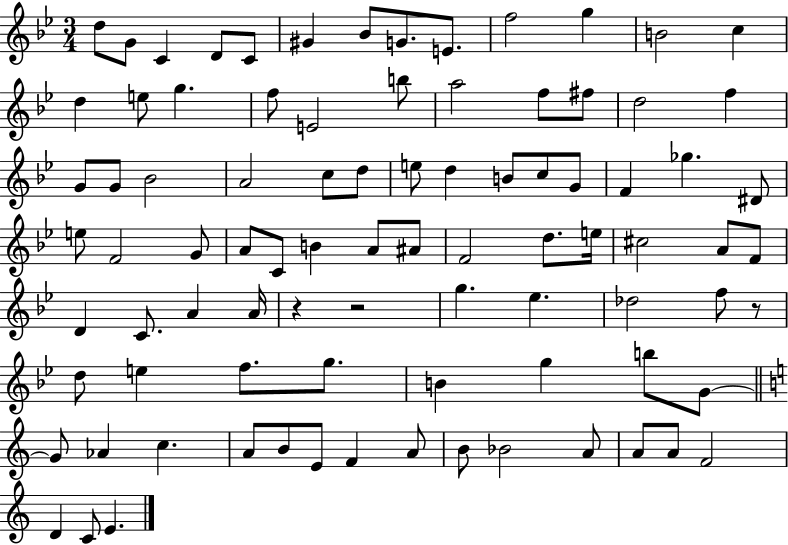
X:1
T:
M:3/4
L:1/8
K:Bb
d G C2 D C | ^G2 B =G3/2 =E3/2 | f4 g2 | =B4 c2 |
d2 =e g3 | f =E4 =b | a4 f ^f | d4 f2 |
G G B4 | A4 c d | =e d2 =B c G | F2 _g3 ^D |
=e F4 G | A C =B2 A ^A | F4 d3/2 =e/2 | ^c4 A F |
D2 C3/2 A2 A/2 | z2 z4 | g3 e3 | _d4 f z |
d =e2 f3/2 g3/2 | =B2 g2 =b G- ||
K:Am
G _A2 c3 | A B E F2 A | B _B4 A | A A F4 |
D2 C E3 |]